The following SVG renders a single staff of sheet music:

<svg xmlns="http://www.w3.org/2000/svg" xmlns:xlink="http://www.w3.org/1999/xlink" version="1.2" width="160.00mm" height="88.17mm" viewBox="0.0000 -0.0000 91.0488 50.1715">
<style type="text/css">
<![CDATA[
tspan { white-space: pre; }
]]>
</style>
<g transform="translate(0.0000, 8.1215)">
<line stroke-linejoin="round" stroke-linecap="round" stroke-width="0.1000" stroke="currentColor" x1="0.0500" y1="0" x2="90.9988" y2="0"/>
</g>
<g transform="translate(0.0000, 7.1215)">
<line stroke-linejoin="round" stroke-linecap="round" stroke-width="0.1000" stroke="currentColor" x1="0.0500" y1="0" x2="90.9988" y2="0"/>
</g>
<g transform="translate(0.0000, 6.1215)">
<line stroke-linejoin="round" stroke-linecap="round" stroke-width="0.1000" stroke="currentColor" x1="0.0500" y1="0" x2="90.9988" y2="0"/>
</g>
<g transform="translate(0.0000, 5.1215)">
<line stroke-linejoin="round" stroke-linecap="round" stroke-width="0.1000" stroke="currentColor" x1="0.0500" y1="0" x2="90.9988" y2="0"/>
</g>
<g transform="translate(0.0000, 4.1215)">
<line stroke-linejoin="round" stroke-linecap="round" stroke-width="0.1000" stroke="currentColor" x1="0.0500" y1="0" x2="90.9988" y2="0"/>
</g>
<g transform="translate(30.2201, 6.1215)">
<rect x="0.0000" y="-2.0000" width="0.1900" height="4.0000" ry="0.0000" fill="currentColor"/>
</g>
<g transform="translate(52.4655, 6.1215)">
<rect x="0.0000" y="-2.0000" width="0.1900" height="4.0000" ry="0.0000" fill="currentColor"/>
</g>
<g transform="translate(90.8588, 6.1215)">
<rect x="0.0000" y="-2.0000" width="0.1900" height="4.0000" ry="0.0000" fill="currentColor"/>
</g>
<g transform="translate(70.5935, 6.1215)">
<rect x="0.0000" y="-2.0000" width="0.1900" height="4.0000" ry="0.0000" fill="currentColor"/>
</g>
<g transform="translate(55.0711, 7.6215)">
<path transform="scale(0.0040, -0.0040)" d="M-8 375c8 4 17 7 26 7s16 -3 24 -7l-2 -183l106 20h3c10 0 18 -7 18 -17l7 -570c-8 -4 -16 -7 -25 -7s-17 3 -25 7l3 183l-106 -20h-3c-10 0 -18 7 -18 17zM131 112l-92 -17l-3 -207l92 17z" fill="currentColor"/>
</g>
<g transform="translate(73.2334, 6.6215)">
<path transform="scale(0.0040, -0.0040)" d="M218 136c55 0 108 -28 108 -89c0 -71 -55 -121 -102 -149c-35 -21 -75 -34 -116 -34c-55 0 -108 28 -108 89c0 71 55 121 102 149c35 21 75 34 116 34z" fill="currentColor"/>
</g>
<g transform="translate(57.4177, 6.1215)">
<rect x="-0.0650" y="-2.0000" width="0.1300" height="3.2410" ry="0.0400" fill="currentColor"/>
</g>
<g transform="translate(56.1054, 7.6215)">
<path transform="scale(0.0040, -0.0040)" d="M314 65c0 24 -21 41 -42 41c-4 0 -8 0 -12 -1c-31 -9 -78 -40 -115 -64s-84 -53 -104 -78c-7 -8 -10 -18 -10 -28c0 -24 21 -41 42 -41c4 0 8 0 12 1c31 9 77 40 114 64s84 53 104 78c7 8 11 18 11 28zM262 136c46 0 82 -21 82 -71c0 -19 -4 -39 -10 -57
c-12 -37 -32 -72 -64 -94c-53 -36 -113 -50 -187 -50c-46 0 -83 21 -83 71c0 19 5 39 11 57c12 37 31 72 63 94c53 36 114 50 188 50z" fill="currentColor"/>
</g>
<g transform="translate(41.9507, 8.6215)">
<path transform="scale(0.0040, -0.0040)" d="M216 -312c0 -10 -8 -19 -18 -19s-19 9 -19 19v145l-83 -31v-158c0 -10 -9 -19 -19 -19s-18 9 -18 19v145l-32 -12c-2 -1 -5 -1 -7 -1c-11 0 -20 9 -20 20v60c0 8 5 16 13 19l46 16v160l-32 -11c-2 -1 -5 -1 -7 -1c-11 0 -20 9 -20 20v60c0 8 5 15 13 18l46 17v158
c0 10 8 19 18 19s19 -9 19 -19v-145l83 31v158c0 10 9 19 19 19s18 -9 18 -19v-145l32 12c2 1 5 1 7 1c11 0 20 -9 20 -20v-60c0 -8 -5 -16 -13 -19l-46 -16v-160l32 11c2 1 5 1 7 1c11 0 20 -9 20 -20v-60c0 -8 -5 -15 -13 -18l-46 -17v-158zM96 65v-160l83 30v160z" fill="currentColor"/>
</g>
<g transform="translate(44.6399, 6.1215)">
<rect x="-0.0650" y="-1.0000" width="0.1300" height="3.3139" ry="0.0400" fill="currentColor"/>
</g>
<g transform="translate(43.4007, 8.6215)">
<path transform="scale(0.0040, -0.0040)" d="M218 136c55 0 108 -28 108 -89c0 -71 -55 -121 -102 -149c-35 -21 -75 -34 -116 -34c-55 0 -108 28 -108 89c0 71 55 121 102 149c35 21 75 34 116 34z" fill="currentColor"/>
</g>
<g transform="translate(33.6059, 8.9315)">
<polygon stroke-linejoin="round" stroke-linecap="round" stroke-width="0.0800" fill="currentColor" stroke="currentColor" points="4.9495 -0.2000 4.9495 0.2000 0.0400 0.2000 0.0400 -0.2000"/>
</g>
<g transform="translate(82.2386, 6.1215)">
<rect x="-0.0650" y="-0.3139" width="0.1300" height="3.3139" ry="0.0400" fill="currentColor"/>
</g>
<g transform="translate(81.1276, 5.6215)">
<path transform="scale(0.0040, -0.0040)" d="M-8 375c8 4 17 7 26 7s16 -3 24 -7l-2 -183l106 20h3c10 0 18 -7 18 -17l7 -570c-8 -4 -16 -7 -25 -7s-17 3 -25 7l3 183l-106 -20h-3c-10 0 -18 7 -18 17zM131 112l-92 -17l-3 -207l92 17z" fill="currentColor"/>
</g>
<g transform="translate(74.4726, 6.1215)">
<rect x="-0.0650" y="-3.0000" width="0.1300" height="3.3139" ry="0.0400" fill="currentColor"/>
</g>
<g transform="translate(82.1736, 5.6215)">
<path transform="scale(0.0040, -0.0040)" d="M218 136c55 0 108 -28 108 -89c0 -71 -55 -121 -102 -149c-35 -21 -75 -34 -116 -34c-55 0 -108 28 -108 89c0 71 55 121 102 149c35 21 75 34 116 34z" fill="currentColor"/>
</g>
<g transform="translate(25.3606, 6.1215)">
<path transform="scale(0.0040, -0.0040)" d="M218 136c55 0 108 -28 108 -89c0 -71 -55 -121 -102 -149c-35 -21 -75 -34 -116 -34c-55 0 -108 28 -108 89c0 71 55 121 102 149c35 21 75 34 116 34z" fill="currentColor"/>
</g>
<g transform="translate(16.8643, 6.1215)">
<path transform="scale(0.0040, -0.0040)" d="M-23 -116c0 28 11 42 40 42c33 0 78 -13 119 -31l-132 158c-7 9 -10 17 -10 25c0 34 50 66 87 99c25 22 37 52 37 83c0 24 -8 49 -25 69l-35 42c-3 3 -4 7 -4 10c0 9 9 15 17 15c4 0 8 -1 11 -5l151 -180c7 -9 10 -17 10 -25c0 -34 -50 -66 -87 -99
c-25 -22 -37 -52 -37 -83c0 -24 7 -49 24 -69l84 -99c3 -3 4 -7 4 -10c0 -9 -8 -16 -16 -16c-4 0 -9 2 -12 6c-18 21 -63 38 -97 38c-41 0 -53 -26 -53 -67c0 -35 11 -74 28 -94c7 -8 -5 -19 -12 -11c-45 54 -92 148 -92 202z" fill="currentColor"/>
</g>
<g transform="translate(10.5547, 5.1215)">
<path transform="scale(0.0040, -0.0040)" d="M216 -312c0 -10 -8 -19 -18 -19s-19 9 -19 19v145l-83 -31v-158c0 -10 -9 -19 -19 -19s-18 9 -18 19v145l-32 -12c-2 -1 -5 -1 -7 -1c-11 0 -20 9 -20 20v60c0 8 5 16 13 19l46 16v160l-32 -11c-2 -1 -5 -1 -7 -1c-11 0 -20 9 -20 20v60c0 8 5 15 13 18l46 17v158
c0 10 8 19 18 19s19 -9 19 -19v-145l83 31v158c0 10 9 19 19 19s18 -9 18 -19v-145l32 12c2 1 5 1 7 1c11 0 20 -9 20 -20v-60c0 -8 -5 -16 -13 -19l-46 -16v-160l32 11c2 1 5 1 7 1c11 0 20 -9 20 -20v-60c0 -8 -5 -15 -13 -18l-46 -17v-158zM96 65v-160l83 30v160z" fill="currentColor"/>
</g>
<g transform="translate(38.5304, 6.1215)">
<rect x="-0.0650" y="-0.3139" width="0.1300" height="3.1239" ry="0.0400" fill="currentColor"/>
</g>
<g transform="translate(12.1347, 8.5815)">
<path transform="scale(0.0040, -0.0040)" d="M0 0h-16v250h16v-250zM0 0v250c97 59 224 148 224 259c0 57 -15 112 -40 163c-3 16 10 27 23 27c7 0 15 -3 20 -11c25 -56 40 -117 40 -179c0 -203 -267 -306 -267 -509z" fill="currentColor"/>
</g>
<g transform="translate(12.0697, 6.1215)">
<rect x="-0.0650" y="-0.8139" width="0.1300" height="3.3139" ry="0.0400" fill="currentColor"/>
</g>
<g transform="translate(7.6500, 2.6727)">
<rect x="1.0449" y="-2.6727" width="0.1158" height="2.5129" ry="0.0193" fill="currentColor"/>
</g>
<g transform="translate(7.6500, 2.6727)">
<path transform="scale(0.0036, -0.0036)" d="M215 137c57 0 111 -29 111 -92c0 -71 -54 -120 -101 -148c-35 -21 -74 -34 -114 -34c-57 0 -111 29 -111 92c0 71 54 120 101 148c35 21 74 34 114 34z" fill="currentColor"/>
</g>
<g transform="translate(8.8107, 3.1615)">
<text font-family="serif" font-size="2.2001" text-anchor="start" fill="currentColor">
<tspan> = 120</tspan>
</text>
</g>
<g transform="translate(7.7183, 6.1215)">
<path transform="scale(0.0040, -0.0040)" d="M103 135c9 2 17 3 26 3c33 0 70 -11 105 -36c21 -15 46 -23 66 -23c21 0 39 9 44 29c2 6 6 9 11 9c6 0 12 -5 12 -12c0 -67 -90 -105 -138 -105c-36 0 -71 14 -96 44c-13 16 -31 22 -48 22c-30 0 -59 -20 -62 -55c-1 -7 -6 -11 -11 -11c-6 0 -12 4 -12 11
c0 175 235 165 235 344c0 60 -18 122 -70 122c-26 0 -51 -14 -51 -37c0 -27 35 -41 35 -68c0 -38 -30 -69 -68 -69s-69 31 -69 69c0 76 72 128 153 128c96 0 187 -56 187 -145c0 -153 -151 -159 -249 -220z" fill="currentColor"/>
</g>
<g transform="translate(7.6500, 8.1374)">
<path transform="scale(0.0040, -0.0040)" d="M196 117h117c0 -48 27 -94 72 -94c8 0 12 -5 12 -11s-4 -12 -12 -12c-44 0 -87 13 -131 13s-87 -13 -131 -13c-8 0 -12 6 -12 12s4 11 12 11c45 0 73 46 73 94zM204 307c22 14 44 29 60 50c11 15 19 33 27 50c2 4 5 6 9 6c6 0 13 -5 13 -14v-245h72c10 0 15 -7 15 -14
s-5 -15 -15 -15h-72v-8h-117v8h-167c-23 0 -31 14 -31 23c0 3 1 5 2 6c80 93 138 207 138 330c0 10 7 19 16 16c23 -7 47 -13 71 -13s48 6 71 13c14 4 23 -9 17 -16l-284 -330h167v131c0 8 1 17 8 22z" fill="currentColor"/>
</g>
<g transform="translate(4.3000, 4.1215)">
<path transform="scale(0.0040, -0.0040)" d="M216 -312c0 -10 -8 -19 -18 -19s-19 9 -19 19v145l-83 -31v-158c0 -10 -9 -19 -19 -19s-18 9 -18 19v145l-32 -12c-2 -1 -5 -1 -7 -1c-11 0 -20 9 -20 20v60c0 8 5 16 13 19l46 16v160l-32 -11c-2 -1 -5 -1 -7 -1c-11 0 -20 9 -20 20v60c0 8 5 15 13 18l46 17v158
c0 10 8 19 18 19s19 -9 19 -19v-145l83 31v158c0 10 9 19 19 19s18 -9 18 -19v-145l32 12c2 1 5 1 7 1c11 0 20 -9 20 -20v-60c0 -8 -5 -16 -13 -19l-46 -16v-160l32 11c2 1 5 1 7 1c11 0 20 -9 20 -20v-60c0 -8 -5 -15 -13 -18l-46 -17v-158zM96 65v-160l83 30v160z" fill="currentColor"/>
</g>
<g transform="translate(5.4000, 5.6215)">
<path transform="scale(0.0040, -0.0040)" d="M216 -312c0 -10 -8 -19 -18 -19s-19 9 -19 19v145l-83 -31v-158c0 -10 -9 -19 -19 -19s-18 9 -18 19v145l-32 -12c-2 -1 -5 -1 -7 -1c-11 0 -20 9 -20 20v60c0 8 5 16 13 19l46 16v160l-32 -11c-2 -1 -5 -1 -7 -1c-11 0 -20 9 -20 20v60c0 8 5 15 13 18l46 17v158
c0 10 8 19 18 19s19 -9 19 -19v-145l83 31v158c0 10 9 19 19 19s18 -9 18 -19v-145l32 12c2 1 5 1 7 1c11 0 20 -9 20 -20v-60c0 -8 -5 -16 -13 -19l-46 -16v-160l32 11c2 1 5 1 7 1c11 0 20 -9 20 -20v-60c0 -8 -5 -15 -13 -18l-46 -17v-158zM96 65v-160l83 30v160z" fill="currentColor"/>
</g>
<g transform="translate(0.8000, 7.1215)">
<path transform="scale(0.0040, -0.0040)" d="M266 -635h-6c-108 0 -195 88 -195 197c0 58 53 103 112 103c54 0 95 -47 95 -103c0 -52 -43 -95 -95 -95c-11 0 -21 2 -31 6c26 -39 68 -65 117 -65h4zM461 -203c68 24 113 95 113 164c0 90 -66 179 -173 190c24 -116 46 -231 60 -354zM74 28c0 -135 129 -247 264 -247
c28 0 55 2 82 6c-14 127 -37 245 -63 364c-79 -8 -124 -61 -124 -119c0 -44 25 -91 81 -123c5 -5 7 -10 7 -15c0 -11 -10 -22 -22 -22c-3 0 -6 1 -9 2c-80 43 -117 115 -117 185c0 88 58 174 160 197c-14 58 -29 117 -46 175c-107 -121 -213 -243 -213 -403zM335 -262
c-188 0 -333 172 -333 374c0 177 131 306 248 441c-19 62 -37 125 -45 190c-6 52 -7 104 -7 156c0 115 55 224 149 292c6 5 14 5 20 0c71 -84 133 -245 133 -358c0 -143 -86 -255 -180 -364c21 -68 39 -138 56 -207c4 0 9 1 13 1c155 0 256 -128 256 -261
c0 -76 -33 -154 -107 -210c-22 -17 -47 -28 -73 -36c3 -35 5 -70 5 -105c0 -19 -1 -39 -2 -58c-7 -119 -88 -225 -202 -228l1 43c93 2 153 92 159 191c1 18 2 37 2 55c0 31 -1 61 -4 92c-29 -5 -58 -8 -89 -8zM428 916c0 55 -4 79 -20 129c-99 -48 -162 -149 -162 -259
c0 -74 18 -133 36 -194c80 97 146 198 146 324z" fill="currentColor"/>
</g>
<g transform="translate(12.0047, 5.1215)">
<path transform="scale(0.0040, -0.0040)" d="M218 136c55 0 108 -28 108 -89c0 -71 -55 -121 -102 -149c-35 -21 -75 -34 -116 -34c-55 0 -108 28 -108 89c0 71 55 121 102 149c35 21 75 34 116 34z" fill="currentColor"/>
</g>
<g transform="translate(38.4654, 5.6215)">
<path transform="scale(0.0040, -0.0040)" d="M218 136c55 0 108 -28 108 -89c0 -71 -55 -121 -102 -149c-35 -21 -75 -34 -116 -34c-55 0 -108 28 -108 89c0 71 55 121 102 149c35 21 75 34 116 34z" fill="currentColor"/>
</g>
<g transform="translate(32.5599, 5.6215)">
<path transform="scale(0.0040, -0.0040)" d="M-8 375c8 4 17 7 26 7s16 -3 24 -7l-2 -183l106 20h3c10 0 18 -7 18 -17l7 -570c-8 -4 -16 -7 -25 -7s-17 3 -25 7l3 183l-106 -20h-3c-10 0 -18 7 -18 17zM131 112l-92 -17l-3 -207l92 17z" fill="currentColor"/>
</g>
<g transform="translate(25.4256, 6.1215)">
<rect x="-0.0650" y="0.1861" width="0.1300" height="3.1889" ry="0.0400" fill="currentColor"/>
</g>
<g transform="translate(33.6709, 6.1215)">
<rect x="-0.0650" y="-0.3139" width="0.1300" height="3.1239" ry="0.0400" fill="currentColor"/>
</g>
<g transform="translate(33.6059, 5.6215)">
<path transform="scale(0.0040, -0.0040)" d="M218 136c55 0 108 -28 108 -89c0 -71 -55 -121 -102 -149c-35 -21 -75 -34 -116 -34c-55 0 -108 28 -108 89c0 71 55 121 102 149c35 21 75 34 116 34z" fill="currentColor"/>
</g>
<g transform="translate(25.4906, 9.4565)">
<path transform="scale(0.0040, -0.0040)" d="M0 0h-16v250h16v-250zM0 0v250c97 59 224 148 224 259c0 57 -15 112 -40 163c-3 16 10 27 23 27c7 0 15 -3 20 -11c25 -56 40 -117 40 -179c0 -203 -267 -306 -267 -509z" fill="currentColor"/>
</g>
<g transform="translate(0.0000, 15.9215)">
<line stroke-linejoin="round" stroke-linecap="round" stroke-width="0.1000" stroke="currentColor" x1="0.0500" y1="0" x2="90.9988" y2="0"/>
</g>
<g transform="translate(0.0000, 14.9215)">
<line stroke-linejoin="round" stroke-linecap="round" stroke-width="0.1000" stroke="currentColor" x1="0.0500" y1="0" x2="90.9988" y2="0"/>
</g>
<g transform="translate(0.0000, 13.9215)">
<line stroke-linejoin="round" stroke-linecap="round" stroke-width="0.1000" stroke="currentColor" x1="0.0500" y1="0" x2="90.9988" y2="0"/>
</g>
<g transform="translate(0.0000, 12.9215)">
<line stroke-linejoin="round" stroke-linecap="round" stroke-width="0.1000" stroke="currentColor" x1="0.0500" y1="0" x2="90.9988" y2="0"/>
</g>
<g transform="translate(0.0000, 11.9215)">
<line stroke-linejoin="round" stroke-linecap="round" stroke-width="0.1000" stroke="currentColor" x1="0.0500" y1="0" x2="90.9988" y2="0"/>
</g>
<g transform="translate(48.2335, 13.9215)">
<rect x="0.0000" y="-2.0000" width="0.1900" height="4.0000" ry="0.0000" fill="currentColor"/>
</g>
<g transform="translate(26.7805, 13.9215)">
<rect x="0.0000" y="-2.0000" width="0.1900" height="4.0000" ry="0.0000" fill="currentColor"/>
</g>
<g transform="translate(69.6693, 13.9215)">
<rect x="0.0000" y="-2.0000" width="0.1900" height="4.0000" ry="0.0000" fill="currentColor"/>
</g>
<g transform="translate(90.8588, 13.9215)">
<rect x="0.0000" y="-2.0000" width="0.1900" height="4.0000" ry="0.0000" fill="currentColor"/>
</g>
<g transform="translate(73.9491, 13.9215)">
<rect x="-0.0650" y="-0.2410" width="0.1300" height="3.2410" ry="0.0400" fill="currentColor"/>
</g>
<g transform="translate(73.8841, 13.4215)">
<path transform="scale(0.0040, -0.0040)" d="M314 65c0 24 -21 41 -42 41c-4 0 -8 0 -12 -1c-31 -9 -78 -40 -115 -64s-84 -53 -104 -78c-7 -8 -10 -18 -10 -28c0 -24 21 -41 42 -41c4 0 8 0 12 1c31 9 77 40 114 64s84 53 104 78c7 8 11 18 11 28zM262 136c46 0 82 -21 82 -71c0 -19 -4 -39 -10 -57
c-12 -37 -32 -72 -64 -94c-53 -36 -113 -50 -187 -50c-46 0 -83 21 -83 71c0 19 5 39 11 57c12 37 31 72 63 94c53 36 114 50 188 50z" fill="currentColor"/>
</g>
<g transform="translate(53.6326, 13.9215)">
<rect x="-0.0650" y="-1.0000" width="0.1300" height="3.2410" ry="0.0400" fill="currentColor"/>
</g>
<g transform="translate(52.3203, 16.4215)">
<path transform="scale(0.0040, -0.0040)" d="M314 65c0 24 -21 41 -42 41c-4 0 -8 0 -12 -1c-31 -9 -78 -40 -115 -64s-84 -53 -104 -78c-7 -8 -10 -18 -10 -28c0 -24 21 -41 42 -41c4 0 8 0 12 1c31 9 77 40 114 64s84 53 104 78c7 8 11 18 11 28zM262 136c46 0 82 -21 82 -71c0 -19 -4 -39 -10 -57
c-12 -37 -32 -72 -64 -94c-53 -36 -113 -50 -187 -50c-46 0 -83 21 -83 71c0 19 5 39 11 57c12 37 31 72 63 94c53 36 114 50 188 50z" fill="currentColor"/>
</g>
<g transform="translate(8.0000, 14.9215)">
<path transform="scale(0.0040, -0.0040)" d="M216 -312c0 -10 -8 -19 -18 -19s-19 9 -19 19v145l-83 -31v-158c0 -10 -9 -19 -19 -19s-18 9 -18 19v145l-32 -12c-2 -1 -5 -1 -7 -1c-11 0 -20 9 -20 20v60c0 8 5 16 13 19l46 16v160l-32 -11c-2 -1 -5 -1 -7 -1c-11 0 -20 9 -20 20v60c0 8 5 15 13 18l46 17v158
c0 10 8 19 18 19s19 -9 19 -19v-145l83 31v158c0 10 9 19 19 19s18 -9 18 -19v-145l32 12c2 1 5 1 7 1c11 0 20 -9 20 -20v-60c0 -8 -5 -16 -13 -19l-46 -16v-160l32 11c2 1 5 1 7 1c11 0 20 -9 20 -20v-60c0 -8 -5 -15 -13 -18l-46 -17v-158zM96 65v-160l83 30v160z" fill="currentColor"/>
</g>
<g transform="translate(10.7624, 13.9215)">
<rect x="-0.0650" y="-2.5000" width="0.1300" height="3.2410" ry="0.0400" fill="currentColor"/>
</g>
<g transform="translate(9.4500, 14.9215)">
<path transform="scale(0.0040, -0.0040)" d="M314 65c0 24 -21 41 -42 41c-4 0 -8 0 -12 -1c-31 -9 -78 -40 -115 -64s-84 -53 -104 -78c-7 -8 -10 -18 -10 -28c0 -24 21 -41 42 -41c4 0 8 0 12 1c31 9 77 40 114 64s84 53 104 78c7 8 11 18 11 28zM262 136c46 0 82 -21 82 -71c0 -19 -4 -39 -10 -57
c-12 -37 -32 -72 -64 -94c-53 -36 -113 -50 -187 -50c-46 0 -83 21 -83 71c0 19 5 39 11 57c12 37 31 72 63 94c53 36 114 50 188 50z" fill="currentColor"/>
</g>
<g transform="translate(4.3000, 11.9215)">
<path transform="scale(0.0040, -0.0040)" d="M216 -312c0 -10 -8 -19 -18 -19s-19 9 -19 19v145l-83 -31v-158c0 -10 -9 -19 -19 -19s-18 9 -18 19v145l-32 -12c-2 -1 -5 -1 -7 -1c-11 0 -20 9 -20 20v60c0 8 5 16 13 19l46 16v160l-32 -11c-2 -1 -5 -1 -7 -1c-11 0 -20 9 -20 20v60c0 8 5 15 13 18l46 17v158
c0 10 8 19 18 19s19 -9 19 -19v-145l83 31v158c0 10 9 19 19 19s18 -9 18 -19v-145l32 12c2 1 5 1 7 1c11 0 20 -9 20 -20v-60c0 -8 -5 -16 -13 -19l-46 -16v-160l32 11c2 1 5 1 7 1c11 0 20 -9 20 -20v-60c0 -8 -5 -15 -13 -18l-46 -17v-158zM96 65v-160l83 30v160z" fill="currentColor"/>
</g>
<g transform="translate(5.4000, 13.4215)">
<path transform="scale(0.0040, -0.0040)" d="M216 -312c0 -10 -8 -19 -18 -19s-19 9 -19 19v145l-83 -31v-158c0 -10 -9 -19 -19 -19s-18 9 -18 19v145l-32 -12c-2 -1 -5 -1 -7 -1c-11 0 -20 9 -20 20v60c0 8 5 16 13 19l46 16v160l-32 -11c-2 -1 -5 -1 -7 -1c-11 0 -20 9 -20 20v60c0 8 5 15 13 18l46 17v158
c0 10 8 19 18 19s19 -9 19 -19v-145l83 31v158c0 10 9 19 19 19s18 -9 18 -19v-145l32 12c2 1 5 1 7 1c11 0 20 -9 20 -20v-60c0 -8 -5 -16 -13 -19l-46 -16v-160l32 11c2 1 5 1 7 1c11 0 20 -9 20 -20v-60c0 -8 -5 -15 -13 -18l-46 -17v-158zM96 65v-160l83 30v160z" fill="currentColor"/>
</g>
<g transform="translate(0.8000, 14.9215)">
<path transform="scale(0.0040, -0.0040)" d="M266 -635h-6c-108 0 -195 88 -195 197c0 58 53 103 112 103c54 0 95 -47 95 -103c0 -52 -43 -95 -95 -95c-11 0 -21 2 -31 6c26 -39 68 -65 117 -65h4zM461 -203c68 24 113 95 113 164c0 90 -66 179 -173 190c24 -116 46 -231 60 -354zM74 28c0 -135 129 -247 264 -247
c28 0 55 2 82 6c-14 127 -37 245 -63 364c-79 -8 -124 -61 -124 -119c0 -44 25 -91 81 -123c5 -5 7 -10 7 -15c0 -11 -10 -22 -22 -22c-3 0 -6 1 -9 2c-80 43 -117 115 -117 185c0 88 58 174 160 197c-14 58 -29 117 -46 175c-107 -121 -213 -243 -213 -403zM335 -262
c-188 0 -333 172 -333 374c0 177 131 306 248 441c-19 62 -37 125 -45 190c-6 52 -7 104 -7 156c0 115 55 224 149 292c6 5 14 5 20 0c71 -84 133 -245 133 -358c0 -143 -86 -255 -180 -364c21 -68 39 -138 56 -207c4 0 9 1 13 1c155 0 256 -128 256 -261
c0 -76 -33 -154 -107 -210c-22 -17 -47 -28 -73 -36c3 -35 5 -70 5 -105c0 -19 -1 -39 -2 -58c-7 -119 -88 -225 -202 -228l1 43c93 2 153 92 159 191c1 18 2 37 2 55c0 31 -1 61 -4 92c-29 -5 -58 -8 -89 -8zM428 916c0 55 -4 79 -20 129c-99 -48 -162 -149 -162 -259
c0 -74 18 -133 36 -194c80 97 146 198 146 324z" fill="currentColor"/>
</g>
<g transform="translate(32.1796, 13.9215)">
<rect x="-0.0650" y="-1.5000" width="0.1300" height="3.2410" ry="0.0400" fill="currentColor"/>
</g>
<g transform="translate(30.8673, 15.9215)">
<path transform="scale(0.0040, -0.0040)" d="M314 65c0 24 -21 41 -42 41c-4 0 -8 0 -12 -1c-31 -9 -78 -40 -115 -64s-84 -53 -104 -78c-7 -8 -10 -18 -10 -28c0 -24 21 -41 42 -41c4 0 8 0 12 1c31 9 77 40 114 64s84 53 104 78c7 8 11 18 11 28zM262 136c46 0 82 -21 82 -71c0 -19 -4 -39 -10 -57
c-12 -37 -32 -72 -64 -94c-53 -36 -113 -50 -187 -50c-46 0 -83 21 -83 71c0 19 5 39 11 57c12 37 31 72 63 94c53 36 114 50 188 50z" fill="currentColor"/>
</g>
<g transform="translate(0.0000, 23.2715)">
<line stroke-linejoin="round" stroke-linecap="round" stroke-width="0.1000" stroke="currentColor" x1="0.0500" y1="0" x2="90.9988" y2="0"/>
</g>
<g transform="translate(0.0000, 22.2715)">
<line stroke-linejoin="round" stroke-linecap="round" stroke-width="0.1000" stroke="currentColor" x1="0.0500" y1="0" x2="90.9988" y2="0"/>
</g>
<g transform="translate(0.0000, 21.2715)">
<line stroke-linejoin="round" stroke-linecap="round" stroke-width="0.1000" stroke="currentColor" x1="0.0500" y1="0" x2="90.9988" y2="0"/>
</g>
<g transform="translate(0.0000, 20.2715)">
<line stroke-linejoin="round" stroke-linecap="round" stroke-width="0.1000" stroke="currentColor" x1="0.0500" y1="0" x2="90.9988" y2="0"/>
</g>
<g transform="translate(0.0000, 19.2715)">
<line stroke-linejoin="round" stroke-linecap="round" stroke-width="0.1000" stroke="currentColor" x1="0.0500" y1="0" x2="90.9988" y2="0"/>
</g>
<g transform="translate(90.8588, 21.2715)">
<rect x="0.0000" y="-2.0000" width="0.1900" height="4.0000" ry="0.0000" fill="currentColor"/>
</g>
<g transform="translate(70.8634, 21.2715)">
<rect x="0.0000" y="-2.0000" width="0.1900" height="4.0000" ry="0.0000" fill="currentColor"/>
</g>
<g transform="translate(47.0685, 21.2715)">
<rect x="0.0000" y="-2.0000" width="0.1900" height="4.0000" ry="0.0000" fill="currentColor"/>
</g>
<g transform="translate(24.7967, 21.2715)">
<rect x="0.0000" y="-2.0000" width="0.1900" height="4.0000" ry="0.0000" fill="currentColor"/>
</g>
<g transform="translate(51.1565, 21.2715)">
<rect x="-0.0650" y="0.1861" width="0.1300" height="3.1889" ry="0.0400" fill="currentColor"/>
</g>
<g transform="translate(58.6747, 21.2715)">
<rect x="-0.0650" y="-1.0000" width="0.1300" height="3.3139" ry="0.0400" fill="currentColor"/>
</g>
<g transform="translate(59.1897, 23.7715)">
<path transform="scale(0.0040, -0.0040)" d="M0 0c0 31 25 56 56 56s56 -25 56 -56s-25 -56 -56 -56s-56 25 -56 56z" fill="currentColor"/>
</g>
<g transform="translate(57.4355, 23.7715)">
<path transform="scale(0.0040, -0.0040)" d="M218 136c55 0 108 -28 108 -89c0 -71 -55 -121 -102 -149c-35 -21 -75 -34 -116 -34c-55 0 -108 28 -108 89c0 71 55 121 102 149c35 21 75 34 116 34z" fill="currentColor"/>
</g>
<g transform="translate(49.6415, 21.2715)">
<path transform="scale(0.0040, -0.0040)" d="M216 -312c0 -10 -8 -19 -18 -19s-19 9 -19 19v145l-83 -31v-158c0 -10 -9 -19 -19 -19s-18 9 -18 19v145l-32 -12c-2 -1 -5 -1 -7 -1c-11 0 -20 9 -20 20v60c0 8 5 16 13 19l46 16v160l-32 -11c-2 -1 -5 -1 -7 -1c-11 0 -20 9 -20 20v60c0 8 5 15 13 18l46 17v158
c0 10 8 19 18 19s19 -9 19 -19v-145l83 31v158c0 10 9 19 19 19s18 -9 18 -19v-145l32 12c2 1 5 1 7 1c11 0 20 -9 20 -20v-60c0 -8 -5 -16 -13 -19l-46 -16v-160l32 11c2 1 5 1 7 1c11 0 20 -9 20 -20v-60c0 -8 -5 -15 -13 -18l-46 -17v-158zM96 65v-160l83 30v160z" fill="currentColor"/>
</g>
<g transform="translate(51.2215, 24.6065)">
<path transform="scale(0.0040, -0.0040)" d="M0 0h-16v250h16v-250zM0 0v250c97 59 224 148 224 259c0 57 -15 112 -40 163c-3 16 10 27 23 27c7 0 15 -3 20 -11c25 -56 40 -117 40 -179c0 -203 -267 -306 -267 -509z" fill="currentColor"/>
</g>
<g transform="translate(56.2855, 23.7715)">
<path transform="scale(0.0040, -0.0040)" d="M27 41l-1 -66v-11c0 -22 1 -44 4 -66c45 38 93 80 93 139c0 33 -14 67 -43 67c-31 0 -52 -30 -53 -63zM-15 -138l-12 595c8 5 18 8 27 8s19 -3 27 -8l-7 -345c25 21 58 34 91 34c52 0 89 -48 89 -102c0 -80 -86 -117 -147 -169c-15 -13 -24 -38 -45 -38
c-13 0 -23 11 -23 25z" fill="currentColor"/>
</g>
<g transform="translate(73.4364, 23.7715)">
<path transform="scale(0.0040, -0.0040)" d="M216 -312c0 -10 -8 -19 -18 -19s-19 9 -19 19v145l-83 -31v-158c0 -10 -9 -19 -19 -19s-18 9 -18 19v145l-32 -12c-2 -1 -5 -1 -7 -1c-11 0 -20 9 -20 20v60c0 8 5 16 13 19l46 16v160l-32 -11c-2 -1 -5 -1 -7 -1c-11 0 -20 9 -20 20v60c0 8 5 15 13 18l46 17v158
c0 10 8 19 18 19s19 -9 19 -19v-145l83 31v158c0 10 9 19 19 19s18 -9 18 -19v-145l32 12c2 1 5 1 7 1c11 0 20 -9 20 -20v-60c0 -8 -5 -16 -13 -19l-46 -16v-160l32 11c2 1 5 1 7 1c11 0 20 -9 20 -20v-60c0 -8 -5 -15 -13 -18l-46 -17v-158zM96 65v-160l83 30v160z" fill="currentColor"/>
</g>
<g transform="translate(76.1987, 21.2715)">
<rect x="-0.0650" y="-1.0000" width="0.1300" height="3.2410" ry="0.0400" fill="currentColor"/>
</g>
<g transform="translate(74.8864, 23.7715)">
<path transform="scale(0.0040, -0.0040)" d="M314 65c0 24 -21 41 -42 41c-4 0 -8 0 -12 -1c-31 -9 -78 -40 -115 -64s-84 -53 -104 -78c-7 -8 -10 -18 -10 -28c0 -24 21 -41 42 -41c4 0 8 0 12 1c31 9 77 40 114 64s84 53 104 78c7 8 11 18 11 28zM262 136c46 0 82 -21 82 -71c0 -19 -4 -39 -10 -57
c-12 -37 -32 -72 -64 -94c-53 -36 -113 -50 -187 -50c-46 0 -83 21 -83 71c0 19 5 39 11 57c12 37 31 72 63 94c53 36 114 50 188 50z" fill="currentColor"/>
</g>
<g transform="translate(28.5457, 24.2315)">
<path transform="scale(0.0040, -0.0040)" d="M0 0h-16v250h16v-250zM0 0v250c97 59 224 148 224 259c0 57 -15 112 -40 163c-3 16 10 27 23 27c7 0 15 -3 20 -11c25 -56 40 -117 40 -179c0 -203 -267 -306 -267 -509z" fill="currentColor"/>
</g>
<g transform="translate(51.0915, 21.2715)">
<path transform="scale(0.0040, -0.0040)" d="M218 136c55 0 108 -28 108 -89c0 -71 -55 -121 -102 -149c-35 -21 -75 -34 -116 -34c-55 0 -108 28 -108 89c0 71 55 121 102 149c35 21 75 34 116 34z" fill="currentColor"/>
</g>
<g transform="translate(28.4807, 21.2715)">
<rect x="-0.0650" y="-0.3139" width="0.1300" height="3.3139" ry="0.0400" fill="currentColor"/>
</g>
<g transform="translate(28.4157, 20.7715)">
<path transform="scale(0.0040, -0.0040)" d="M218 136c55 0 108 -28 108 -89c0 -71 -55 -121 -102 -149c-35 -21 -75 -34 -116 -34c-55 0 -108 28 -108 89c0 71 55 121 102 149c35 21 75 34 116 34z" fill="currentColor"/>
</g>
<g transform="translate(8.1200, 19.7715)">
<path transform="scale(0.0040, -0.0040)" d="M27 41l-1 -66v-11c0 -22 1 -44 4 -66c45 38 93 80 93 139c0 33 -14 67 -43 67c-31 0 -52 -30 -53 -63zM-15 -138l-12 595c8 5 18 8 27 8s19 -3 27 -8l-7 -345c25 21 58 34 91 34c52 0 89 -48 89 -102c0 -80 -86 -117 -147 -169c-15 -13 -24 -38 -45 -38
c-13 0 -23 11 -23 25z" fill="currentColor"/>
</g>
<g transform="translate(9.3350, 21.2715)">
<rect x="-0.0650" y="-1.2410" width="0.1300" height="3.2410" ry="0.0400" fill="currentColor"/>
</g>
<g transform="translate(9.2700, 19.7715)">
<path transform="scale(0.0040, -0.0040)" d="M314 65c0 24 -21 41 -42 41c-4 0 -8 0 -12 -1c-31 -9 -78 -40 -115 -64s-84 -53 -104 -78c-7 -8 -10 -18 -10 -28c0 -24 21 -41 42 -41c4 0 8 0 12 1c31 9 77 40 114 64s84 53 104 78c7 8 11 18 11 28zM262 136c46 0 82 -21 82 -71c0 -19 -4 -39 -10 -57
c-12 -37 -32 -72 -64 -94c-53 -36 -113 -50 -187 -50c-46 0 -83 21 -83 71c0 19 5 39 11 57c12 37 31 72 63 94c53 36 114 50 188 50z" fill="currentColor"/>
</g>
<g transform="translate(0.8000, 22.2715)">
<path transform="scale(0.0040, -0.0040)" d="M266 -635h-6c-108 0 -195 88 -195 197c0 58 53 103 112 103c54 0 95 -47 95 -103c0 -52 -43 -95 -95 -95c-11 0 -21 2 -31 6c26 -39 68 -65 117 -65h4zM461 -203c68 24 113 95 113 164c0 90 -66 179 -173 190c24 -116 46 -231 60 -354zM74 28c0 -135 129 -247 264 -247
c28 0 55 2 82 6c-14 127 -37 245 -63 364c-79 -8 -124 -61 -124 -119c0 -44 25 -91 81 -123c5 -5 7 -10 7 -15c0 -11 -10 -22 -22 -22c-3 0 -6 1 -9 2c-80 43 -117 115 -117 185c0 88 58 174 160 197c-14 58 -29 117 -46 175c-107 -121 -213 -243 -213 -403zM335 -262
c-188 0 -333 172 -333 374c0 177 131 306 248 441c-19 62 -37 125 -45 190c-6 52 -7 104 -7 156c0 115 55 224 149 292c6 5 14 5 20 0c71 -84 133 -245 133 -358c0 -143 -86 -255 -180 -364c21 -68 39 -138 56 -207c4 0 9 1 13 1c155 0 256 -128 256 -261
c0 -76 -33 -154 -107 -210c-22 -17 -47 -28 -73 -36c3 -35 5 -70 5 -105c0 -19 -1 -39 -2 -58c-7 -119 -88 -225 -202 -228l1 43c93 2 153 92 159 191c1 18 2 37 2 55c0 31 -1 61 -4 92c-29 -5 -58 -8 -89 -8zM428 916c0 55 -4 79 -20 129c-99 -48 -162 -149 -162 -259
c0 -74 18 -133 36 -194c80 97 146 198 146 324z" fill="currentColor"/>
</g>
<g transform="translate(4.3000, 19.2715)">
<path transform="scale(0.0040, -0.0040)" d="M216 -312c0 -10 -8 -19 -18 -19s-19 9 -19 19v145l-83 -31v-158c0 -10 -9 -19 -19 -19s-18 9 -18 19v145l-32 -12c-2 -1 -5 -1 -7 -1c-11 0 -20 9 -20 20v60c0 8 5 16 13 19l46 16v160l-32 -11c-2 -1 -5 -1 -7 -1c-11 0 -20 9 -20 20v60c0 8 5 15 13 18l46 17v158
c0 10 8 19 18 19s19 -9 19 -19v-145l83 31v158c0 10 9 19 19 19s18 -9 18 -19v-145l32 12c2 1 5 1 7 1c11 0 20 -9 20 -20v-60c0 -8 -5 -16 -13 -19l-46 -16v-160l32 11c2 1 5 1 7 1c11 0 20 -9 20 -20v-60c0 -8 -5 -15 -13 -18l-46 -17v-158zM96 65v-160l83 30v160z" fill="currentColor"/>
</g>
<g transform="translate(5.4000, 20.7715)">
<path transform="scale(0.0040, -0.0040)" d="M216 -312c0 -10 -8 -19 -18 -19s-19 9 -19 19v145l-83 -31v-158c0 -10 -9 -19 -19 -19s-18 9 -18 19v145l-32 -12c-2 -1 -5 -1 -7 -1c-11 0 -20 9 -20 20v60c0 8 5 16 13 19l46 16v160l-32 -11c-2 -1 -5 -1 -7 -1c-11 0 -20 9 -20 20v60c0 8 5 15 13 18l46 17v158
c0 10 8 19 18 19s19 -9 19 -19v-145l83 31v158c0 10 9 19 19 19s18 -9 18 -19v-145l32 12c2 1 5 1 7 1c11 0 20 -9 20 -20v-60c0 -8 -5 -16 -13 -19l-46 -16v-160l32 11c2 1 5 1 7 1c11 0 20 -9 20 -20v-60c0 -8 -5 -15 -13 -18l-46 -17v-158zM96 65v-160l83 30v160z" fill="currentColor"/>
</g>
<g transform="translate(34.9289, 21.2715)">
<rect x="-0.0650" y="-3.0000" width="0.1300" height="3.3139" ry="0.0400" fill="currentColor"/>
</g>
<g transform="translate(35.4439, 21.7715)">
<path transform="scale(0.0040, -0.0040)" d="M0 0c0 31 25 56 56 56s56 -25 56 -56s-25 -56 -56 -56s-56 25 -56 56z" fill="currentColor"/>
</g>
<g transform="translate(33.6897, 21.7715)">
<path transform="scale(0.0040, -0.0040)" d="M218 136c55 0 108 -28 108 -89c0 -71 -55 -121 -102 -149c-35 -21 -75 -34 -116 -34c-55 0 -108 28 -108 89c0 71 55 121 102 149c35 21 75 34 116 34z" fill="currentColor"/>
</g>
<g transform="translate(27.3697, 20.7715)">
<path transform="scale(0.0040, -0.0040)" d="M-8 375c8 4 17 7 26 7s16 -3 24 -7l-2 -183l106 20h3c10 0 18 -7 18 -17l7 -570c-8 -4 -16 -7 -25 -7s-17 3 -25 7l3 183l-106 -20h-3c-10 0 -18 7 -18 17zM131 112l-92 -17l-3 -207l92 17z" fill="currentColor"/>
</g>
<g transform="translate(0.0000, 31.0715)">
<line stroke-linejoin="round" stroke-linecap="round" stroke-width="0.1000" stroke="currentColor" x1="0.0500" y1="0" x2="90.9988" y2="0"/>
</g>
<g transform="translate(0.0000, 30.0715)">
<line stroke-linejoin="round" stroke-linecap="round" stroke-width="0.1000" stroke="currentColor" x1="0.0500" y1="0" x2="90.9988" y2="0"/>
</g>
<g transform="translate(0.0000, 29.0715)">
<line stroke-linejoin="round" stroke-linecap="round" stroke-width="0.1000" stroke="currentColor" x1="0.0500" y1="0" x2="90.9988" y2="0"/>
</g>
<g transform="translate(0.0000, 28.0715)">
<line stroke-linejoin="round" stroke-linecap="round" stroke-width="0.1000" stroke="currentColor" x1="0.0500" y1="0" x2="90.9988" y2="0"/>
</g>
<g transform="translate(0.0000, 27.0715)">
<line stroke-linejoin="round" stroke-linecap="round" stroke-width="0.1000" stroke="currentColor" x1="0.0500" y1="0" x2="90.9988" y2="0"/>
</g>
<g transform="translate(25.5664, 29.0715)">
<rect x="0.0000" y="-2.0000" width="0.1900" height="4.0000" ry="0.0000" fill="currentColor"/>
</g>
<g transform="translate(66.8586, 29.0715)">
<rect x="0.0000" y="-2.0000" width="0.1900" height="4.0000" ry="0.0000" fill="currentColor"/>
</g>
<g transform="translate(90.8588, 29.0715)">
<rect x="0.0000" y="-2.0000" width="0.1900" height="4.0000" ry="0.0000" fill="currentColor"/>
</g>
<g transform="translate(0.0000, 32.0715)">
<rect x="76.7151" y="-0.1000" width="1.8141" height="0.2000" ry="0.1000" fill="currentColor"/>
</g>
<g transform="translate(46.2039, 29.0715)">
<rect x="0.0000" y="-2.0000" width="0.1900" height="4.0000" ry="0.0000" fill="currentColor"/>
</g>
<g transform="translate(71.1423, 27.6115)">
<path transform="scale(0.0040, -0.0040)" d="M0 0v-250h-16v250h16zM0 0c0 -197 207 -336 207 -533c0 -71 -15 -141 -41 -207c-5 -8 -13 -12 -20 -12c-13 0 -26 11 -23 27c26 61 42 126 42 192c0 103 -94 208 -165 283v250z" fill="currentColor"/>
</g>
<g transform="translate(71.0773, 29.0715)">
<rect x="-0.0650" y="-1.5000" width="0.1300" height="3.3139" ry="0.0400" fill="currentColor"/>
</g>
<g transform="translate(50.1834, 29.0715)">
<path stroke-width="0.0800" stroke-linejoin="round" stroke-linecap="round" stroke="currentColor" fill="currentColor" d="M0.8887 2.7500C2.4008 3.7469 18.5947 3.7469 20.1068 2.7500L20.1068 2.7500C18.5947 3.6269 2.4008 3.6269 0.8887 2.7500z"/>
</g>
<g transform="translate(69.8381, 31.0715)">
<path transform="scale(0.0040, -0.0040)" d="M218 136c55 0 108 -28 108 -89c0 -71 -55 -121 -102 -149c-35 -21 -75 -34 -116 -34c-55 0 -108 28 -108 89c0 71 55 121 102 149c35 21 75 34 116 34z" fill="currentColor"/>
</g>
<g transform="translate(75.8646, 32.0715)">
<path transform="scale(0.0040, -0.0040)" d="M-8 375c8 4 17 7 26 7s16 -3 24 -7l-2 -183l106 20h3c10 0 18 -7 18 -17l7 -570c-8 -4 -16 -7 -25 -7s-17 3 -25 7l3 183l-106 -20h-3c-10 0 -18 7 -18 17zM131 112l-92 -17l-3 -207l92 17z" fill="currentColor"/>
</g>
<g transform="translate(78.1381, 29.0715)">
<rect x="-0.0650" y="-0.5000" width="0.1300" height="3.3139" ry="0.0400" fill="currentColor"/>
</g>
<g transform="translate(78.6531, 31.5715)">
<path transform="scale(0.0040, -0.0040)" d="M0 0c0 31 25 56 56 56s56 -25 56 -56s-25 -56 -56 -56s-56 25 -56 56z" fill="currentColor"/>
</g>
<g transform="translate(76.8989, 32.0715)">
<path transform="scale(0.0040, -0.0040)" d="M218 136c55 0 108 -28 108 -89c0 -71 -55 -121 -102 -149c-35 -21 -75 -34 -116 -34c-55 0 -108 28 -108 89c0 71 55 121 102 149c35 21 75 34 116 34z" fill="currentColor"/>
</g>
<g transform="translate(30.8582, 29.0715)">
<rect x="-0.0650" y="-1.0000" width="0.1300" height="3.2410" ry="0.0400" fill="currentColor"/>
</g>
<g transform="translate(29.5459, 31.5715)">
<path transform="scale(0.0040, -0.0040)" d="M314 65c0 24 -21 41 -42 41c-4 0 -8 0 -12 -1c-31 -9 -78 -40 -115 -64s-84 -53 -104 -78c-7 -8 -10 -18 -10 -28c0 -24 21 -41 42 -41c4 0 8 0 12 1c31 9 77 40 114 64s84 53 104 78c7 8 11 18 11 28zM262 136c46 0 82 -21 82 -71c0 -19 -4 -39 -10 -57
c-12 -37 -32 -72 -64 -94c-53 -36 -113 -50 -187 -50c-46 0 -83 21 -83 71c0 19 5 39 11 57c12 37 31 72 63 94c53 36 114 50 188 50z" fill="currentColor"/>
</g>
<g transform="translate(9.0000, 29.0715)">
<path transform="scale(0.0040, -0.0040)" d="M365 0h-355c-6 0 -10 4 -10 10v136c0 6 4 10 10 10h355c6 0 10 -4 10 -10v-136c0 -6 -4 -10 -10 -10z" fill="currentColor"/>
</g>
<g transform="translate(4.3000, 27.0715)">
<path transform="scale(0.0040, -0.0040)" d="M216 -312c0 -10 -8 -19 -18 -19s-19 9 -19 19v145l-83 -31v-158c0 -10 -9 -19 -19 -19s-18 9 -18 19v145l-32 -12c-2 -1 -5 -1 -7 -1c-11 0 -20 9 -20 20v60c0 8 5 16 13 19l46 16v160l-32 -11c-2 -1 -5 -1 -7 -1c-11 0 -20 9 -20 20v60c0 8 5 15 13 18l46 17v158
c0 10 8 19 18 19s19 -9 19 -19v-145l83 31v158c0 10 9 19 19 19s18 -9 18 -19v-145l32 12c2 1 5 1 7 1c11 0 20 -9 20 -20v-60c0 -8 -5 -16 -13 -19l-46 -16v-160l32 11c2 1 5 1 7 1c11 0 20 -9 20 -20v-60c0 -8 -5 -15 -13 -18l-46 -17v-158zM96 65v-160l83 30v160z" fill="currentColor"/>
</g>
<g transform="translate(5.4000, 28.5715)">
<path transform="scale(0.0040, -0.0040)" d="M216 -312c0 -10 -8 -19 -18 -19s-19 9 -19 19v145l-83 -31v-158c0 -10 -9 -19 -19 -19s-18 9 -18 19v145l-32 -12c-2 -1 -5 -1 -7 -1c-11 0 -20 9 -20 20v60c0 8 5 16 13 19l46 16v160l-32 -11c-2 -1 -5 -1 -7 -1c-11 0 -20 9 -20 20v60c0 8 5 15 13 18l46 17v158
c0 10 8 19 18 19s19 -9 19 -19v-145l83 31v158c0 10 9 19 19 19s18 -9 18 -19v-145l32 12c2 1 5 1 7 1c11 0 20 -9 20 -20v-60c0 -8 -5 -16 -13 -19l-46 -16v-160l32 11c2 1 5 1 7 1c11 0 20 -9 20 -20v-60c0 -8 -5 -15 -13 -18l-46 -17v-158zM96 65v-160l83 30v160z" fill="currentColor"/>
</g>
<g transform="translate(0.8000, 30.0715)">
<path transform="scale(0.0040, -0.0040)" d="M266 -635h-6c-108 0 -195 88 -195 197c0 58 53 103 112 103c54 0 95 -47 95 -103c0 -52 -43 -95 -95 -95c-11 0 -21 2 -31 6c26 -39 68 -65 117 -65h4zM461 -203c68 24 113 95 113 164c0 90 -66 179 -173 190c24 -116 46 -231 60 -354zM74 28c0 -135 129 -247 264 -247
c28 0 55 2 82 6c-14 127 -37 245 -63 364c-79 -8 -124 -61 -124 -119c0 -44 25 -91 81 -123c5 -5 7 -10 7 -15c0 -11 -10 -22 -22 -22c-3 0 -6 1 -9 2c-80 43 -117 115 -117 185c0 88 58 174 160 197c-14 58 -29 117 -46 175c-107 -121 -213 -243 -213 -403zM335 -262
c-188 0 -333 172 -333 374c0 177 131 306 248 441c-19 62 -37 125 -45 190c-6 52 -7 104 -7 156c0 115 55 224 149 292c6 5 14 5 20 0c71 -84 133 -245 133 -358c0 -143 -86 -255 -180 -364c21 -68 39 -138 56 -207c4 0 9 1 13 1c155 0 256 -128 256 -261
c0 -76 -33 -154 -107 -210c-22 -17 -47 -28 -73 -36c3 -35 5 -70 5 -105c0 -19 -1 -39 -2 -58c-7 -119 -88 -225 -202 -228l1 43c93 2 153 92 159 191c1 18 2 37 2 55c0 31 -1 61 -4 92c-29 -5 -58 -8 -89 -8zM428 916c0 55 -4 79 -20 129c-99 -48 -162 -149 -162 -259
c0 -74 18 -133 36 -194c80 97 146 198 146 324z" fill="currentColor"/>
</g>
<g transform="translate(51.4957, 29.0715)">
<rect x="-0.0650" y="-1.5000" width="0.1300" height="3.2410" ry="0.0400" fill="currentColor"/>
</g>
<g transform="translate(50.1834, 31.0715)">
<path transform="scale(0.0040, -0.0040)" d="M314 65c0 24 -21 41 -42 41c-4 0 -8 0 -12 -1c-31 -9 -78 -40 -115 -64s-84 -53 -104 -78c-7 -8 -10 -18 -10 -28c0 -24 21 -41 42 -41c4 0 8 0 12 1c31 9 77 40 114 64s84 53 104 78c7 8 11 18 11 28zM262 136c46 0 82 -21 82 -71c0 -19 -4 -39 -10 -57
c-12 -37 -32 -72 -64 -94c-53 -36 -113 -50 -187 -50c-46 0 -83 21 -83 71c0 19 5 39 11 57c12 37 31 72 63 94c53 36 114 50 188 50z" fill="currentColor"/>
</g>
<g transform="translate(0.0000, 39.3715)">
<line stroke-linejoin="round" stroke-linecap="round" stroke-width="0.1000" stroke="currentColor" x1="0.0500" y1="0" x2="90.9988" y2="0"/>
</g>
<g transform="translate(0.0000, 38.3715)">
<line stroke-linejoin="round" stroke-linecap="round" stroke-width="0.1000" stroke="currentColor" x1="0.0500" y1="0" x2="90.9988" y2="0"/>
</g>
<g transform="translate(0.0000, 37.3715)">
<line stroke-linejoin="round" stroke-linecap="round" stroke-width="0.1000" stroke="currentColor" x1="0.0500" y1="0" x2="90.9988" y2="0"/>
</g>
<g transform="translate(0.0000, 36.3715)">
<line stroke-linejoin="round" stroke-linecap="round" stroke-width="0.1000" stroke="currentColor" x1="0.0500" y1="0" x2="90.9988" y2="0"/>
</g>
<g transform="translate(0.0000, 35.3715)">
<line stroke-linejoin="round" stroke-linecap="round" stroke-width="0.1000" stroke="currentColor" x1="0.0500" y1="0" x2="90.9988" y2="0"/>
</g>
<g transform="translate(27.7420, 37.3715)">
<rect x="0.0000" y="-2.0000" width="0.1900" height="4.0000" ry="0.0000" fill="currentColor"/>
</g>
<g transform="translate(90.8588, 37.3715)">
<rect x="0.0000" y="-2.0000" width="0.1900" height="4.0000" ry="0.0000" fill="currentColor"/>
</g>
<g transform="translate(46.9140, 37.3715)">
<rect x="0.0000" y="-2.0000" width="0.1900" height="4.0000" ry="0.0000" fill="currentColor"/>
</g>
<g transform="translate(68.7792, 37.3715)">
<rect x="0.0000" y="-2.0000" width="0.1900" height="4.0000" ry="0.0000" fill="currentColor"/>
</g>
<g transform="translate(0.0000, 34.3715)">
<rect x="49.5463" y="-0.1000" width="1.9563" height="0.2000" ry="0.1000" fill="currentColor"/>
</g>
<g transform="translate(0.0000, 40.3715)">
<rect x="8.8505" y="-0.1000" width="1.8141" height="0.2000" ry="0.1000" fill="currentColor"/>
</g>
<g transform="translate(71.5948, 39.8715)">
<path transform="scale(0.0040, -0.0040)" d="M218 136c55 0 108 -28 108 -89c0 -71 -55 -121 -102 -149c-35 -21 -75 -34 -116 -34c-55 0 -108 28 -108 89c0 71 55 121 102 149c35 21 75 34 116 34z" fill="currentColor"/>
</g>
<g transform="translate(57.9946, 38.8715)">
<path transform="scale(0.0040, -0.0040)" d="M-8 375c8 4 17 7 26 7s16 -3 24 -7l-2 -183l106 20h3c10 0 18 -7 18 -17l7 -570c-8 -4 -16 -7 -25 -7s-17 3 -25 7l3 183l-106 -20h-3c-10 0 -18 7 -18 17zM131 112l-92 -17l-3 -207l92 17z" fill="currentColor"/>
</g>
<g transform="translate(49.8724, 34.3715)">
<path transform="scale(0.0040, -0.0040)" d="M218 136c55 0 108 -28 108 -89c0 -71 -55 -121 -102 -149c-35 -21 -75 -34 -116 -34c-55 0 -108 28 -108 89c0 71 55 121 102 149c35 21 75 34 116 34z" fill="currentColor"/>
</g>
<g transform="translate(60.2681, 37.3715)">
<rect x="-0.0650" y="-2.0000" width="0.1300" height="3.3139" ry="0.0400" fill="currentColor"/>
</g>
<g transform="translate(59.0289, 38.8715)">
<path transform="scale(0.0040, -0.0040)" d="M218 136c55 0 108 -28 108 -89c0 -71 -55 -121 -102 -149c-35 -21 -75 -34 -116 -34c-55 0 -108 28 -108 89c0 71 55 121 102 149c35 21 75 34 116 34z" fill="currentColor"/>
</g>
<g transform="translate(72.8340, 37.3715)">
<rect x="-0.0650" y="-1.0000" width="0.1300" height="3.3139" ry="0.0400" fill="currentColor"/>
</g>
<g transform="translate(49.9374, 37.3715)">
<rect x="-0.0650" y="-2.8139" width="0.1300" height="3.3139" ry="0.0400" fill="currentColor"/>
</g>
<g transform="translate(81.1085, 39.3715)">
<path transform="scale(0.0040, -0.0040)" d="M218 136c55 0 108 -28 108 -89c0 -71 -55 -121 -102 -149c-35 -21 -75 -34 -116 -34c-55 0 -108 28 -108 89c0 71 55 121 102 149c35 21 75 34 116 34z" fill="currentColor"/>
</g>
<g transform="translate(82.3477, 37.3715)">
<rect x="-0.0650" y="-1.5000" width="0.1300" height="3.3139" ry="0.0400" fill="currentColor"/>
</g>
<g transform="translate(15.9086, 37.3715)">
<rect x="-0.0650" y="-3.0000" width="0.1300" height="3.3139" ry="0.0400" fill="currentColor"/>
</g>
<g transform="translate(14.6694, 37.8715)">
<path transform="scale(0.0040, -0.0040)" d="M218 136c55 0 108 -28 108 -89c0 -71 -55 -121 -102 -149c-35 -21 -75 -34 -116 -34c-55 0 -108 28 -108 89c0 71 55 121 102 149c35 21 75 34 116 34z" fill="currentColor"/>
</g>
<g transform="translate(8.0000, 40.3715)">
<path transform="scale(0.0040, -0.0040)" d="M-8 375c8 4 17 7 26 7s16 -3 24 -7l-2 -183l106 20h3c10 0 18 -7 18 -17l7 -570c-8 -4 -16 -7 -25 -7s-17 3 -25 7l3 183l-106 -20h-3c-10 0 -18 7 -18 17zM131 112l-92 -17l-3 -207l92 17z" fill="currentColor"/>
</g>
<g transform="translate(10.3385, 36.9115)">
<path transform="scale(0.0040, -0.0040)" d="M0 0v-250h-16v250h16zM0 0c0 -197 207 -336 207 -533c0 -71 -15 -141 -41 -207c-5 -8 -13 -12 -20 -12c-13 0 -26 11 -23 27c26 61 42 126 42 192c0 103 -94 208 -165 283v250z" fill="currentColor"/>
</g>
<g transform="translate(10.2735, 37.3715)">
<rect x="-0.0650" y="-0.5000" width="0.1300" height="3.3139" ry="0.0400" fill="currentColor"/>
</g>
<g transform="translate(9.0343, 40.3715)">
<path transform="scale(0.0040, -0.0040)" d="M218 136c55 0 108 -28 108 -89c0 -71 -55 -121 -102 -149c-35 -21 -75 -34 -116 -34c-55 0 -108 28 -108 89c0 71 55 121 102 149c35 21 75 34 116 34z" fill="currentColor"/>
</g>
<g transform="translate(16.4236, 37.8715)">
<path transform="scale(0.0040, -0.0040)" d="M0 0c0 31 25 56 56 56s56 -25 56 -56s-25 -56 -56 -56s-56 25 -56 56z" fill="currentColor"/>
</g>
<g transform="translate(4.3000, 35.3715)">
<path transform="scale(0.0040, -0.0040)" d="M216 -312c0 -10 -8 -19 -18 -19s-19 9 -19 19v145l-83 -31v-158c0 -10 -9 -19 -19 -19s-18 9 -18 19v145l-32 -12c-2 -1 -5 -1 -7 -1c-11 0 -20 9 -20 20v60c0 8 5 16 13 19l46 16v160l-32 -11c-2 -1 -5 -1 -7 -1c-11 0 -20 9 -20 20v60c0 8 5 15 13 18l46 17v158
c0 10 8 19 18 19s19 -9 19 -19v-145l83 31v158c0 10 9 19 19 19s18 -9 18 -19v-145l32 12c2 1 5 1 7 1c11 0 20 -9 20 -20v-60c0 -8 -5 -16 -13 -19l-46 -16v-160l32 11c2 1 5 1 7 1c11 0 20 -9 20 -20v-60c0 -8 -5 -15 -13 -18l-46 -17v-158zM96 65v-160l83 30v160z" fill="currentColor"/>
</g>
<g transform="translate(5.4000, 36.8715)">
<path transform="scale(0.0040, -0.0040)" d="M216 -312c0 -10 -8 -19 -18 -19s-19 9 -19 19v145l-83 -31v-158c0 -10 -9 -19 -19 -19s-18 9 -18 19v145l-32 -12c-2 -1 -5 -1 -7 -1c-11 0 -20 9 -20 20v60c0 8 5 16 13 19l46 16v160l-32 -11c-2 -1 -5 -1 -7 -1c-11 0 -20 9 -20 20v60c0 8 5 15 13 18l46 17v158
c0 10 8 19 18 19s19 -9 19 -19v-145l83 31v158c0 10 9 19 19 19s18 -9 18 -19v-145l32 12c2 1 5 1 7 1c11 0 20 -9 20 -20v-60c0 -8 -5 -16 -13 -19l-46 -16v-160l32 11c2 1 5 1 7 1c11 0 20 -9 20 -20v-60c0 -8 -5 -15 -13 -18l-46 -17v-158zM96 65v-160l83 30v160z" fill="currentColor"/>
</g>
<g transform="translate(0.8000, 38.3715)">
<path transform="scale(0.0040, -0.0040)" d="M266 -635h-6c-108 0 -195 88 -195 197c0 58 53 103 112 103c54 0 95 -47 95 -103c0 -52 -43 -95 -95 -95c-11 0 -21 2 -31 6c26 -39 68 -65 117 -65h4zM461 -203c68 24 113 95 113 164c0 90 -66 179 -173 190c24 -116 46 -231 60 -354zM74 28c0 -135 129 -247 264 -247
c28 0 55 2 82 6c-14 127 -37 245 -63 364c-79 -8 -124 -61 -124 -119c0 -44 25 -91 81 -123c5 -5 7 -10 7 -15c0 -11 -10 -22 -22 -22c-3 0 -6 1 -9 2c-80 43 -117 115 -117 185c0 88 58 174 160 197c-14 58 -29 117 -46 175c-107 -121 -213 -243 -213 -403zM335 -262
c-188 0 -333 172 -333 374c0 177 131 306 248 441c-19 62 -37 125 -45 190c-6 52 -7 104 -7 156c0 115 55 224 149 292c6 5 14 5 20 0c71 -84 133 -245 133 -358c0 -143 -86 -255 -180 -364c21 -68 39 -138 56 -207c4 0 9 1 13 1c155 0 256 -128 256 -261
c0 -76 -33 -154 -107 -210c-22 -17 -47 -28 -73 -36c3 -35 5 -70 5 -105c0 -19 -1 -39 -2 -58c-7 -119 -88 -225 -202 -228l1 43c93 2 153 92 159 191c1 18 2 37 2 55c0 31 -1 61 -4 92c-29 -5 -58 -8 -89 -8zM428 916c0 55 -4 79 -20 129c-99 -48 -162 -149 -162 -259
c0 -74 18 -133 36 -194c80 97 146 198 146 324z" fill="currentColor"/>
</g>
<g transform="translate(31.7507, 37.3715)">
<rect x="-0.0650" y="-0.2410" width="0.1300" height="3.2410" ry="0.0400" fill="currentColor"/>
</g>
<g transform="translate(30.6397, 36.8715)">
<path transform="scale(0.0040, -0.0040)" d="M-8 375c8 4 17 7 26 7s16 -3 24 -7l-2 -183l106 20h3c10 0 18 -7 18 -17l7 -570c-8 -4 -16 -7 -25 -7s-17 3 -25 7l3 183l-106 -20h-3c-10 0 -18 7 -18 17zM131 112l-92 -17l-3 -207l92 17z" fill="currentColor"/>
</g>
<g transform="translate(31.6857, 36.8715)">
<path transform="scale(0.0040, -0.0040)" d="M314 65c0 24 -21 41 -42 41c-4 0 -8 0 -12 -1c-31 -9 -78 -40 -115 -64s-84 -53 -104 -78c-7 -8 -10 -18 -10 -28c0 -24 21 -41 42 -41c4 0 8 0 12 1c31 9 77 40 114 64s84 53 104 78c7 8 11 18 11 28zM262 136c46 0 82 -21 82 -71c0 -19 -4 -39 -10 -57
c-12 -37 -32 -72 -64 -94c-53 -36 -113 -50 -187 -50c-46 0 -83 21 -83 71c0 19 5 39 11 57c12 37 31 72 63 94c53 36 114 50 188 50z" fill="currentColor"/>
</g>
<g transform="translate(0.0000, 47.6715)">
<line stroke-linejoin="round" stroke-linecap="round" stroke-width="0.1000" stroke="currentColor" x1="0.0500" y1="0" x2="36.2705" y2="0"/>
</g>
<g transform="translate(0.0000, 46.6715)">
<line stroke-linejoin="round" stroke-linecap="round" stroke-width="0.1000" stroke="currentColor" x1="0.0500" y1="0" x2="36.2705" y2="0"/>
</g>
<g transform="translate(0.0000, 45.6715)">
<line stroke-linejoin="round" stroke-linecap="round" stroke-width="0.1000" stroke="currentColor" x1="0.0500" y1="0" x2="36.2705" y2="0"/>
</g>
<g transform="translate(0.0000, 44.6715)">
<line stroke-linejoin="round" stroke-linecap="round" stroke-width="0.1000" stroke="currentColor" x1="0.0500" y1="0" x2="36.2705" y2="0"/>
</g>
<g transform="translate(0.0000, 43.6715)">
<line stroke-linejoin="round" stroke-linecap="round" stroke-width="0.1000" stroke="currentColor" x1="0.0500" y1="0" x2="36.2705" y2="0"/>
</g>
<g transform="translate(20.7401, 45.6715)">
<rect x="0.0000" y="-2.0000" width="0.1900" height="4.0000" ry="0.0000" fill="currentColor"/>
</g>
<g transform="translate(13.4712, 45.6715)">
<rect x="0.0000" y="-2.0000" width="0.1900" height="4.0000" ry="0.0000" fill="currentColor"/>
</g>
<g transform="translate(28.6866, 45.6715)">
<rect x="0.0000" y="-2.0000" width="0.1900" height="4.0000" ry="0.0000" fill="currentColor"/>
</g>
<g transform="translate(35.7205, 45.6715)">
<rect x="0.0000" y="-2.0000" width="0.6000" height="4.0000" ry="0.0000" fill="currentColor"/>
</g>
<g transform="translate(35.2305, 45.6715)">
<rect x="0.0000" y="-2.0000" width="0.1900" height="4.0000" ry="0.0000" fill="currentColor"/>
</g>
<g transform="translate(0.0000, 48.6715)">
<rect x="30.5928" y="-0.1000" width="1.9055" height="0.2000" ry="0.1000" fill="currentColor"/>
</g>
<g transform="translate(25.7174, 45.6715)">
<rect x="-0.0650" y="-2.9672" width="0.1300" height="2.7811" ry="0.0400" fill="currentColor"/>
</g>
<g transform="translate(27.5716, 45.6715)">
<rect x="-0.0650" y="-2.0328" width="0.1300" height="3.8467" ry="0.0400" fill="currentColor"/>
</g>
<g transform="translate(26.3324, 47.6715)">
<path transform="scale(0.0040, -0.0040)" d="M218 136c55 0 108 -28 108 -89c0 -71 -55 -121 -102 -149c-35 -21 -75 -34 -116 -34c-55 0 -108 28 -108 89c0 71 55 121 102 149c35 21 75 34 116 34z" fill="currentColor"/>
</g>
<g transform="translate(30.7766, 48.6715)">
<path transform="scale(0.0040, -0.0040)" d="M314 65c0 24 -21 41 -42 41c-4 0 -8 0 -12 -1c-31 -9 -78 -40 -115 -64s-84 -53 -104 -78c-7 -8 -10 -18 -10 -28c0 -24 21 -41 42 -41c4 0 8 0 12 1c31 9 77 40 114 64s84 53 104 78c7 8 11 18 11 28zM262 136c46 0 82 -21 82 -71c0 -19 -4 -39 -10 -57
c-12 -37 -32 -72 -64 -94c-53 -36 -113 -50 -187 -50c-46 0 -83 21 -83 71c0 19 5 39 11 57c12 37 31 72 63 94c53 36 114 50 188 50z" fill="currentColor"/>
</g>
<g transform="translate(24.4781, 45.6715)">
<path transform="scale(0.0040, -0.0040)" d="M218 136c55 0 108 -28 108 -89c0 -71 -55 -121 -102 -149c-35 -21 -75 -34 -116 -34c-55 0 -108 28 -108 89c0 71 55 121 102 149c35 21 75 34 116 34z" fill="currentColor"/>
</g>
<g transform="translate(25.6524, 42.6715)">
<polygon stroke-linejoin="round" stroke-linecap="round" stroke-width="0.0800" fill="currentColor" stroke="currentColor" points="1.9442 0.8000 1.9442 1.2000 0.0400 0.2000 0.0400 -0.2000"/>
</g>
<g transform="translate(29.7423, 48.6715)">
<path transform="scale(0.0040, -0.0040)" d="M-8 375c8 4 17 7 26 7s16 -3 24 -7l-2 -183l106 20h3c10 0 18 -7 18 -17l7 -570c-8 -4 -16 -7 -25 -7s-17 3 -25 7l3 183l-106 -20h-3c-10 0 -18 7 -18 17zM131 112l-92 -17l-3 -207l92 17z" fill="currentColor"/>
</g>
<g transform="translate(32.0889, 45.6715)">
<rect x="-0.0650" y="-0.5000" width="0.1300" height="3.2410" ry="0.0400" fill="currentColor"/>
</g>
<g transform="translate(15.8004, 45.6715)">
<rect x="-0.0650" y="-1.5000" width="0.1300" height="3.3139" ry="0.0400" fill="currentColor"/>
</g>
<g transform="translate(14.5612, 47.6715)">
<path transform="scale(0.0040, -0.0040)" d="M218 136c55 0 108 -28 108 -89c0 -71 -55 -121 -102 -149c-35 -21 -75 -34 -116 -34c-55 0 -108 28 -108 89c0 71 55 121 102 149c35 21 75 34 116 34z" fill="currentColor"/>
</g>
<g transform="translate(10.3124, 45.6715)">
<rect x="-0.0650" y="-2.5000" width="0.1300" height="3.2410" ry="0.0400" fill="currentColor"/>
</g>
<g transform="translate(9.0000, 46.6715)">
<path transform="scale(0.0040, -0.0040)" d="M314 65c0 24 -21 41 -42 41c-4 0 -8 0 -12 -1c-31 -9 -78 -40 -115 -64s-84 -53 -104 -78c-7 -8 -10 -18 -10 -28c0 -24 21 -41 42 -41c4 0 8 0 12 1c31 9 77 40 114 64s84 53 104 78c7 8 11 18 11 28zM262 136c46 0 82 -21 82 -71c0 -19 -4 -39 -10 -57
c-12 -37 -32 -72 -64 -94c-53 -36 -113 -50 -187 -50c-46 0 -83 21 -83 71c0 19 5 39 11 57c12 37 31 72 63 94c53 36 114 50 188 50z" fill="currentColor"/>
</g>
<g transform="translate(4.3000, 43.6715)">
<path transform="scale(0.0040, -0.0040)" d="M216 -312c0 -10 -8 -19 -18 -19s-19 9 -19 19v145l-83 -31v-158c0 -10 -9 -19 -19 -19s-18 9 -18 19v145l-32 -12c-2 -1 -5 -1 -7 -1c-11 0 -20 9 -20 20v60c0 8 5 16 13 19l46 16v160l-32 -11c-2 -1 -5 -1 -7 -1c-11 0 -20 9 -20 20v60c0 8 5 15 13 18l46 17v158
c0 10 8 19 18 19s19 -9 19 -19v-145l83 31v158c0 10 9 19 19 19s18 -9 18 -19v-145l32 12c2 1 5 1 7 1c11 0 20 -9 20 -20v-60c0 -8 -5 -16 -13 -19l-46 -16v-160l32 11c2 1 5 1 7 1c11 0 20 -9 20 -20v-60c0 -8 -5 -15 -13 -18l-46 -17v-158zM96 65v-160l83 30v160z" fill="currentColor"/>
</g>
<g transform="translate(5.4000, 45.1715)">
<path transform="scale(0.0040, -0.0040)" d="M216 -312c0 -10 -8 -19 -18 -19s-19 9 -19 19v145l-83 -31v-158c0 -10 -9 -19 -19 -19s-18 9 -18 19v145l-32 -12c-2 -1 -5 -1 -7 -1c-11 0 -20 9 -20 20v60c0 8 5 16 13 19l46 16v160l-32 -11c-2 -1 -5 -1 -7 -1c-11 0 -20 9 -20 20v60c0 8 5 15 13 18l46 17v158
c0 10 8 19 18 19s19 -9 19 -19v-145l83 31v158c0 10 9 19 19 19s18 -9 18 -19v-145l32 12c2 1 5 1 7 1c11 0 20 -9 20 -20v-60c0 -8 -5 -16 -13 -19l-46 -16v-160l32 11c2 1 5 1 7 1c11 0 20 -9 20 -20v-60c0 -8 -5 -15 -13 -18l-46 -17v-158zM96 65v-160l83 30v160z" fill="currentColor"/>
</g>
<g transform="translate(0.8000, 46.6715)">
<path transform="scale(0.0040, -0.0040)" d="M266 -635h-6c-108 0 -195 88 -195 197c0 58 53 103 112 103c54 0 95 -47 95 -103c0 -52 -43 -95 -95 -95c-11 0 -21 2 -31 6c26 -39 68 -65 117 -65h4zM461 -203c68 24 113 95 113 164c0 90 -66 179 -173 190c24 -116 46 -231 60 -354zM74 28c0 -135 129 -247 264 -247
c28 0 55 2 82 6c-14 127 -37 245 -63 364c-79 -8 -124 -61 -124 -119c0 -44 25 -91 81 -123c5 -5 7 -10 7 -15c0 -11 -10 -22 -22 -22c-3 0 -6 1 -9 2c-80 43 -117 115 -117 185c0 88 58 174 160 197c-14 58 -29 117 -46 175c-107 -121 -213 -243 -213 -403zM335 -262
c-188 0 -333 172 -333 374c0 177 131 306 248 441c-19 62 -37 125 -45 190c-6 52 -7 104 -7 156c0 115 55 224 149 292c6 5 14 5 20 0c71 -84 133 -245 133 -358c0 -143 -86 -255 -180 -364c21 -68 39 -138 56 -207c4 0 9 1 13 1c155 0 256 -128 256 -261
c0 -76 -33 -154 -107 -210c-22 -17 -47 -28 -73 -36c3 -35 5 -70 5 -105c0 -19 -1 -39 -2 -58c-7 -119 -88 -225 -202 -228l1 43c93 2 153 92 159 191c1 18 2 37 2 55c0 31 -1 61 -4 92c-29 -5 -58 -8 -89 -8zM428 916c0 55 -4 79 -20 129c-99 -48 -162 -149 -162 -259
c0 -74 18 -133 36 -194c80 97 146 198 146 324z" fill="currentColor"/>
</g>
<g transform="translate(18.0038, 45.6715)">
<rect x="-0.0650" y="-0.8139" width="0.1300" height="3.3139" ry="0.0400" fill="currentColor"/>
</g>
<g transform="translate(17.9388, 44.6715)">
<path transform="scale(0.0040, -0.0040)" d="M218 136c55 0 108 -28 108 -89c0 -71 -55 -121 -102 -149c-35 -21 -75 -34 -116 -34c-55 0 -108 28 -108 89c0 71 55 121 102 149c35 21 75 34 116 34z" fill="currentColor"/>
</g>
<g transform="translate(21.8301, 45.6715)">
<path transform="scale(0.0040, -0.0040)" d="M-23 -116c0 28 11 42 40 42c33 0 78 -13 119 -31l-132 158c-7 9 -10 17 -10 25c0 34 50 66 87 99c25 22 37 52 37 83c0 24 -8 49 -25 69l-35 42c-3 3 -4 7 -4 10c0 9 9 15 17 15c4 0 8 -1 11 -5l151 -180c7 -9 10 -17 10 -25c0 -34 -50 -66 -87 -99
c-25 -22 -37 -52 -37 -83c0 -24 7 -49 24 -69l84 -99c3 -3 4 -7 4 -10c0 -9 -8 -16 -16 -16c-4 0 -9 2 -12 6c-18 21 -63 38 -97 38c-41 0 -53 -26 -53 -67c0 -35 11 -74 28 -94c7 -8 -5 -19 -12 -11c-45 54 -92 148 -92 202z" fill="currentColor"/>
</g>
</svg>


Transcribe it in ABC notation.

X:1
T:
M:2/4
L:1/8
Q:1/4=120
K:D
^d z2 B | =c =c ^D2 | =F4 | A2 =c2 |
^G4 | E4 | D4 | c4 |
_e4 | =c A3 | ^B _D3 | ^D4 |
z4 | D4 | E4- | E =C3 |
=C A3 | =c4 | a2 =F2 | D2 E2 |
G4 | E2 d2 | z2 B E | =C4 |]